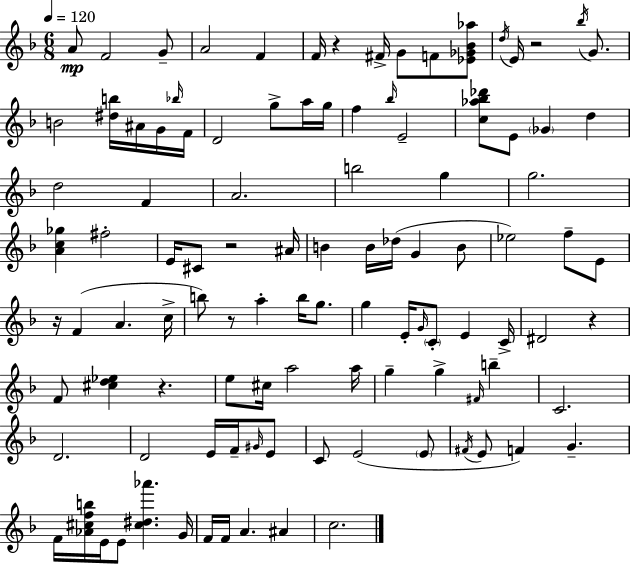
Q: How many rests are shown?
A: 7